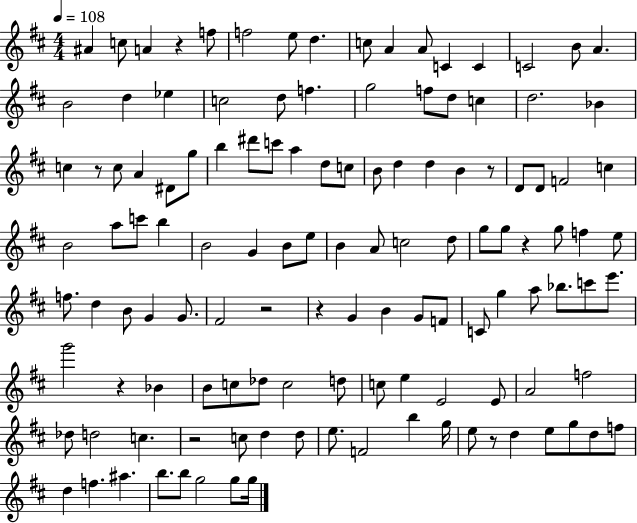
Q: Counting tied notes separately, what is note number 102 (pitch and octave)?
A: G5